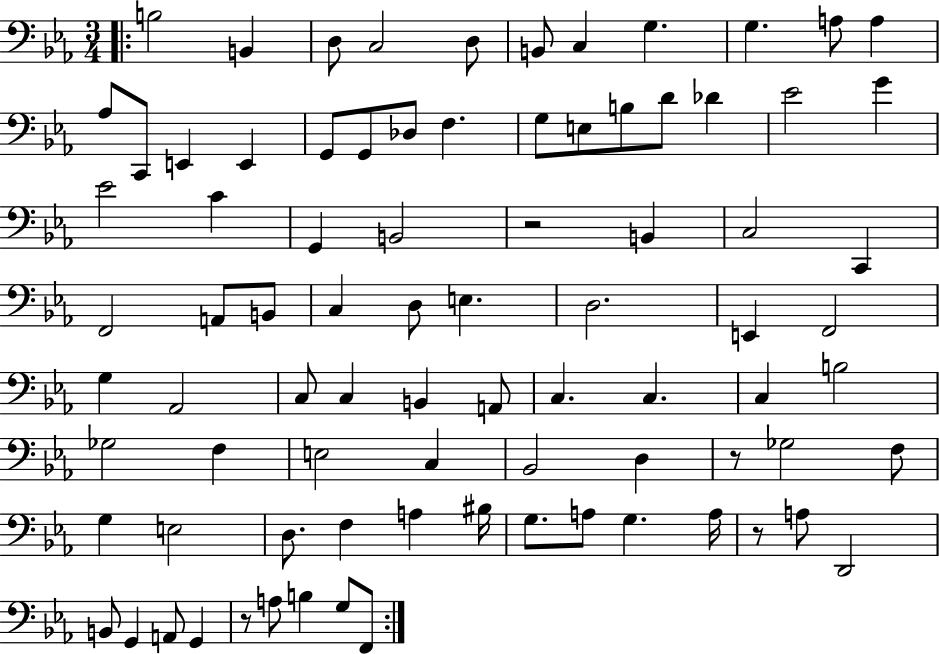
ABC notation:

X:1
T:
M:3/4
L:1/8
K:Eb clef=bass
|: =B,4 =B,,2 | D, C,4 D, | =B,, C,2 G,3 | G,3 =A, =A,2 |
A, C,, =E,,2 =E,,2 | G,, G,, _D, F,3 | G, =E, =B, D _D2 | E4 G2 |
E4 C2 | G,,2 =B,,4 | z4 =B,,2 | C,4 C,,2 |
F,,4 =A,, =B,, | C,2 D, =E,3 | D,6 | =E,,2 F,,4 |
G,2 A,,4 | C, C,2 =B,,2 =A,, | C,3 C,3 | C,2 =B,4 |
_G,4 F,2 | =E,4 C,2 | B,,4 D,2 | z _G,4 F, |
G,2 =E,4 | D,3/2 F,2 =A,2 ^B,/2 | G,3/2 =A, G,3 =A,/2 | z =A, D,,4 |
=B,, G,,2 =A,, G,,2 | z =A, =B,2 G, F,, :|